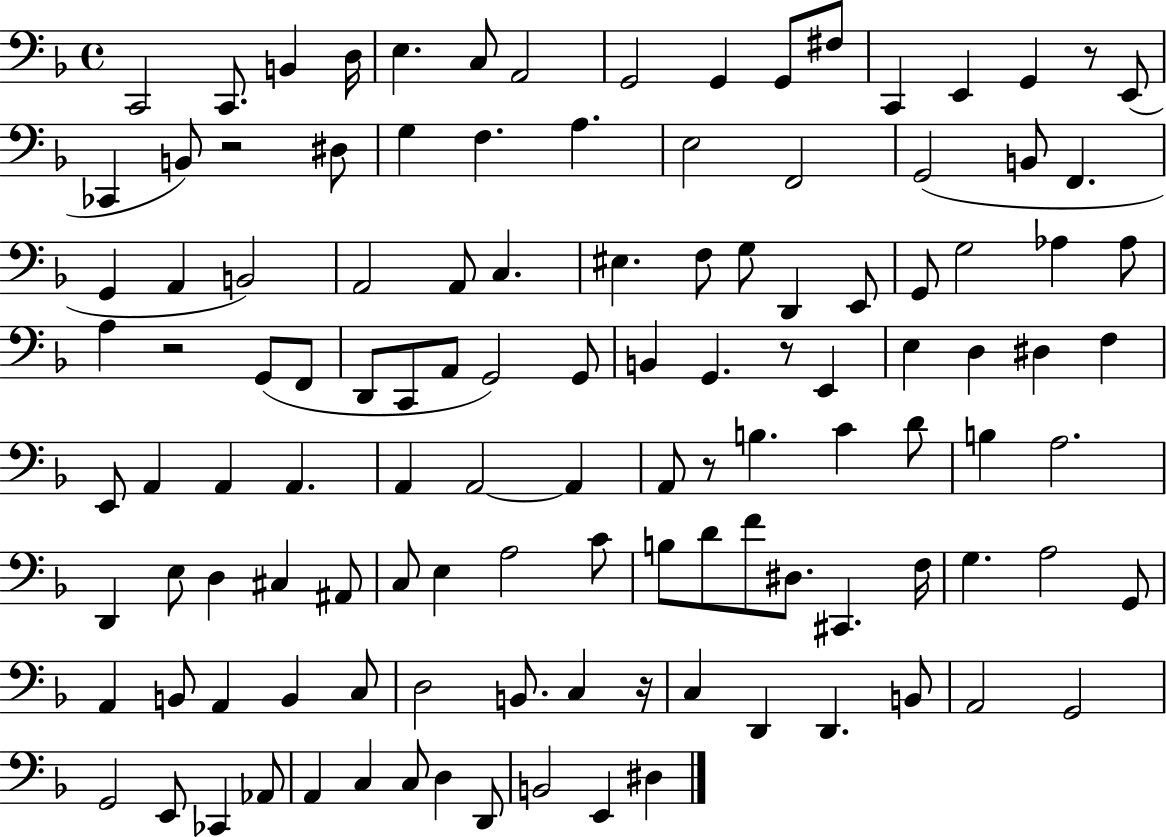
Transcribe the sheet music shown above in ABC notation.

X:1
T:
M:C
L:1/8
K:F clef=bass
C,,4 C,,3/2 =B,,2 D,/2 | E,3 C, A,,4 | G,,4 G,,2 G,, ^F, | C,,2 E,,2 G,,2 z (E,, |
_C,,2 =B,,) z4 ^D, | G,2 F,3 A,3 | E,4 F,,4 | (G,,4 =B,, F,,3 |
G,,2 A,,2 =B,,4) | A,,4 A,, C,3 | ^E,3 F, G, D,,2 =E,, | G,, G,4 _A,2 _A, |
A,2 z4 (G,, F,, | D,, C,, A,, G,,4) G,, | =B,,2 G,,3 z E,,2 | E,2 D,2 ^D,2 F,2 |
E,, A,,2 A,,2 A,,3 | A,,2 A,,4- A,,2 | A,, z =B,3 C2 D | =B,2 A,6 |
D,,2 E, D,2 ^C,2 ^A,, | C, E,2 A,4 C | =B, D F ^D,3/2 ^C,,3 F,/2 | G,3 A,4 G,, |
A,,2 =B,, A,,2 =B,,2 C, | D,4 =B,,3/2 C,2 z/2 | C,2 D,,2 D,,3 =B,, | A,,4 G,,4 |
G,,4 E,, _C,,2 _A,, | A,,2 C,2 C, D,2 D,, | =B,,4 E,,2 ^D,2 |]